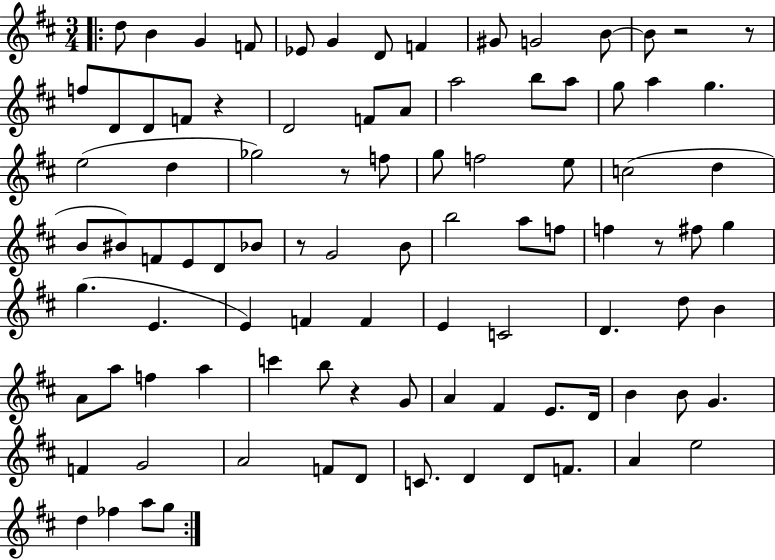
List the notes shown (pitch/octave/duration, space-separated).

D5/e B4/q G4/q F4/e Eb4/e G4/q D4/e F4/q G#4/e G4/h B4/e B4/e R/h R/e F5/e D4/e D4/e F4/e R/q D4/h F4/e A4/e A5/h B5/e A5/e G5/e A5/q G5/q. E5/h D5/q Gb5/h R/e F5/e G5/e F5/h E5/e C5/h D5/q B4/e B#4/e F4/e E4/e D4/e Bb4/e R/e G4/h B4/e B5/h A5/e F5/e F5/q R/e F#5/e G5/q G5/q. E4/q. E4/q F4/q F4/q E4/q C4/h D4/q. D5/e B4/q A4/e A5/e F5/q A5/q C6/q B5/e R/q G4/e A4/q F#4/q E4/e. D4/s B4/q B4/e G4/q. F4/q G4/h A4/h F4/e D4/e C4/e. D4/q D4/e F4/e. A4/q E5/h D5/q Fb5/q A5/e G5/e